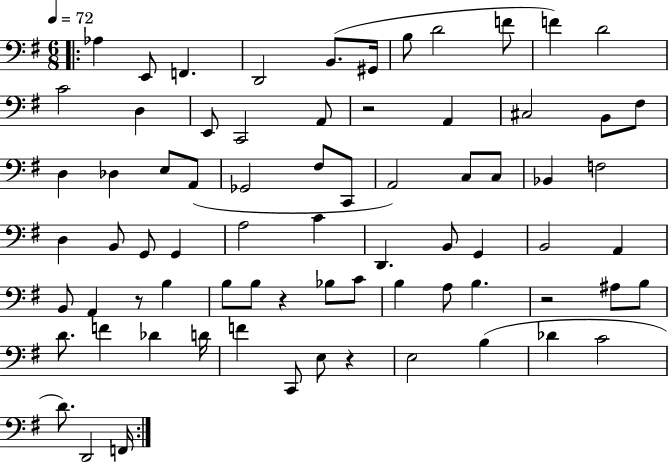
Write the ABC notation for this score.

X:1
T:
M:6/8
L:1/8
Q:1/4=72
K:G clef=bass
|: _A,2 E,, =F,,3 | D,,4 (B,,3/2 ^G,,/2 | B, D4 =F | =F2) D4 |
C4 D,2 | E,, C,,4 A,, | z4 A,,2 | ^C,4 B,, F, |
D,2 _D,2 E, (A,, | _G,,4 F, C,, | A,,4) C, C, | _B,,2 =F,4 |
D,2 B,, G,, G,,2 | A,4 C2 | D,,3 B,, G,,2 | B,,4 A,,2 |
B,, A,,2 z B,2 | B, B, z2 _B, C | B,2 A, B,3 | z4 ^A, B, |
D3/2 =F2 _D2 =D/2 | =F2 C,, E, z2 | E,4 (B,2 | _D2 C4 |
D3/2) D,,4 =F,,/2 :|